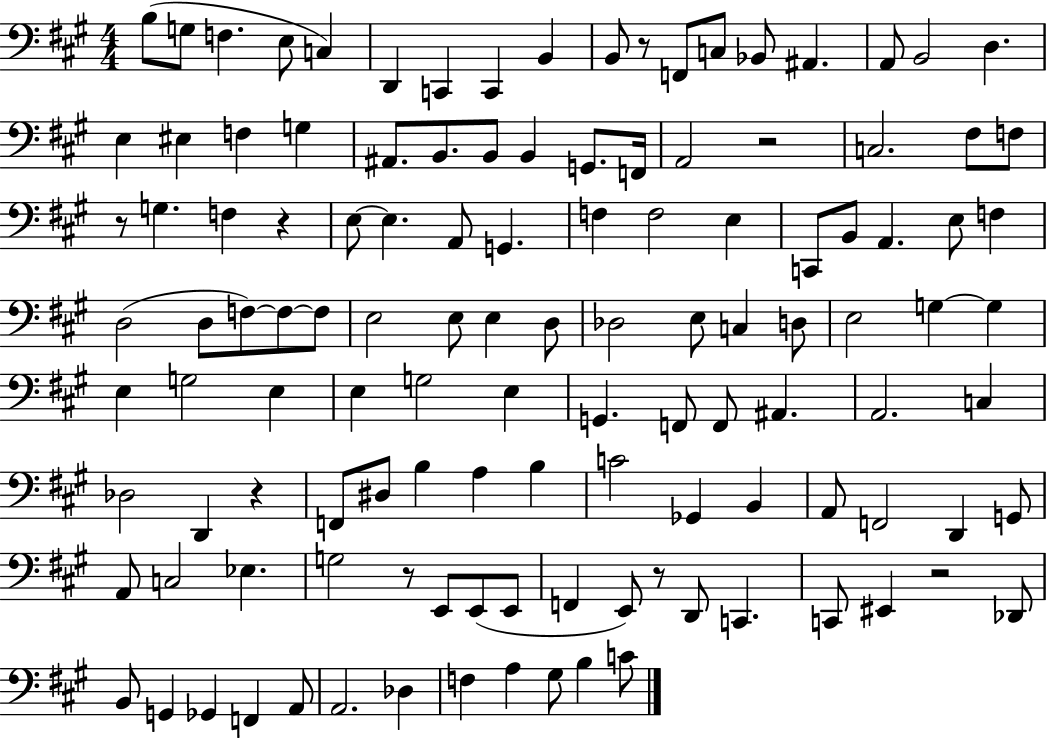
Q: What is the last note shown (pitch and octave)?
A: C4